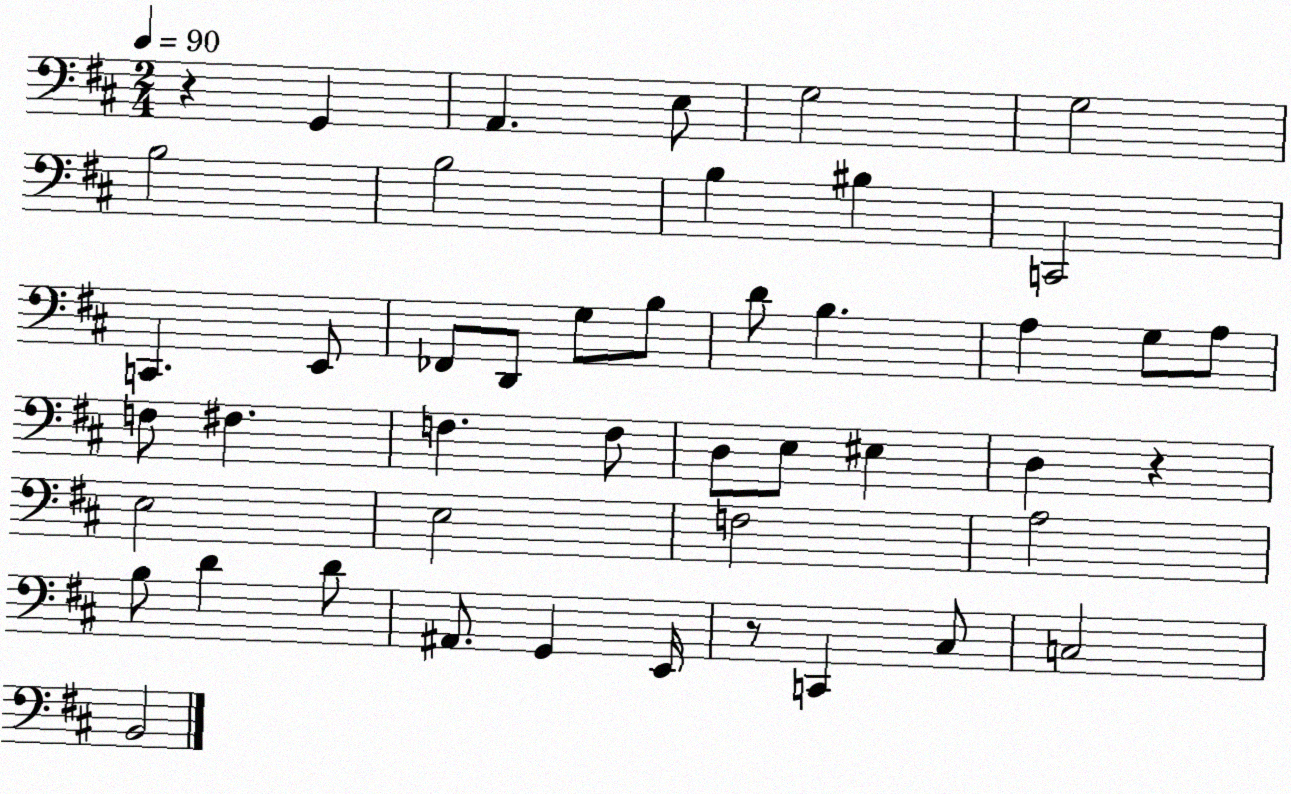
X:1
T:
M:2/4
L:1/8
Q:1/4=90
K:D clef=bass
z2 G,,2 | A,,3 E, | G,4 | G,4 |
B,4 | B,4 | B,2 ^B,2 | =C,,4 |
=C,,3 E,, | _F,, D,, G, B, | D B,3 | A,2 G, A, |
=F, ^F,3 | =F,3 =F, | D, E, ^E,2 | D,2 z2 |
E,4 | E,4 | =F,4 | A,4 |
B, D2 D | ^A,,3/2 G,,2 E,,/2 | z =C,,2 ^C, | =C,4 |
B,,4 |]